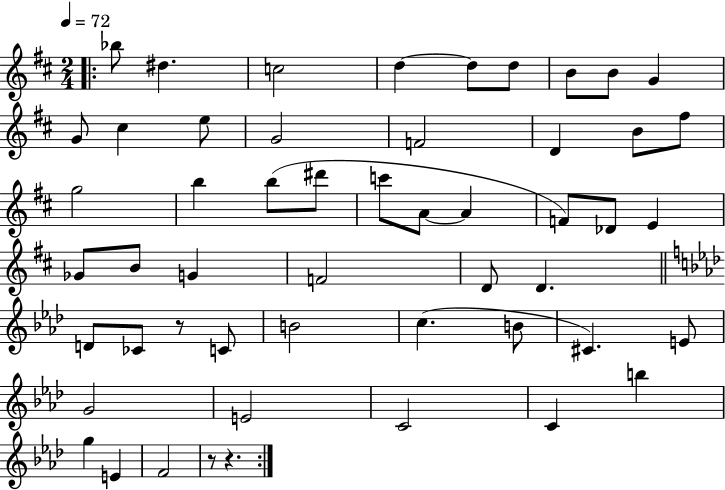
X:1
T:
M:2/4
L:1/8
Q:1/4=72
K:D
|: _b ^d3 | =c4 | d2- d d | B B G2 |
G c2 e | G4 | =F4 | D2 B f |
g4 | b2 (b ^d' | =c' A- A2 | =F) _D E2 |
_G B =G2 | =F4 | D D3 ||
K:Ab
=D _C z =C | =B4 | (c3 =B | ^C3) =E |
G4 | =E4 | C4 | C2 =b2 |
g2 =E2 | F4 | z z3 :|